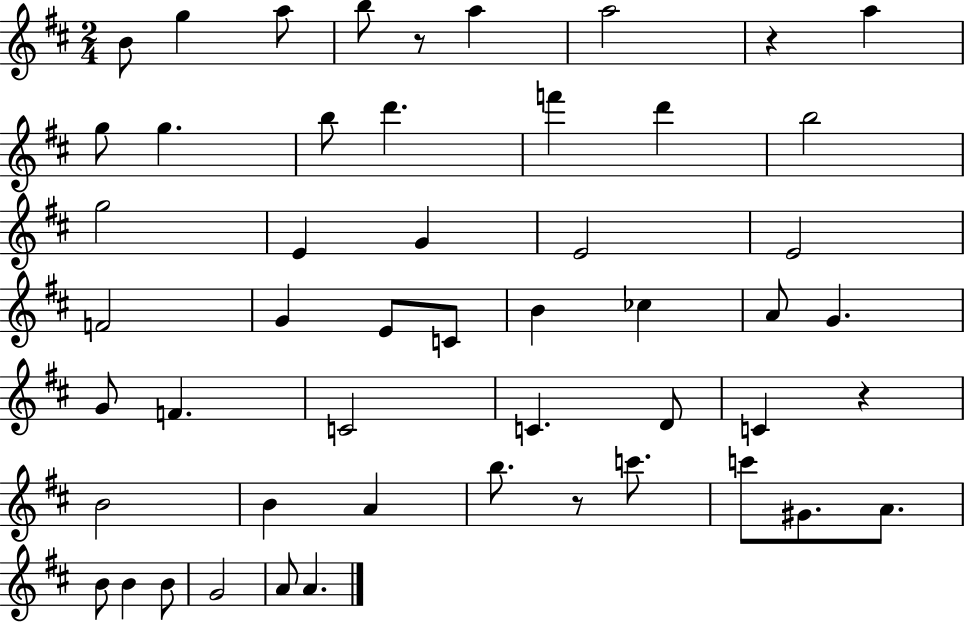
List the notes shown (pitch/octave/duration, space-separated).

B4/e G5/q A5/e B5/e R/e A5/q A5/h R/q A5/q G5/e G5/q. B5/e D6/q. F6/q D6/q B5/h G5/h E4/q G4/q E4/h E4/h F4/h G4/q E4/e C4/e B4/q Cb5/q A4/e G4/q. G4/e F4/q. C4/h C4/q. D4/e C4/q R/q B4/h B4/q A4/q B5/e. R/e C6/e. C6/e G#4/e. A4/e. B4/e B4/q B4/e G4/h A4/e A4/q.